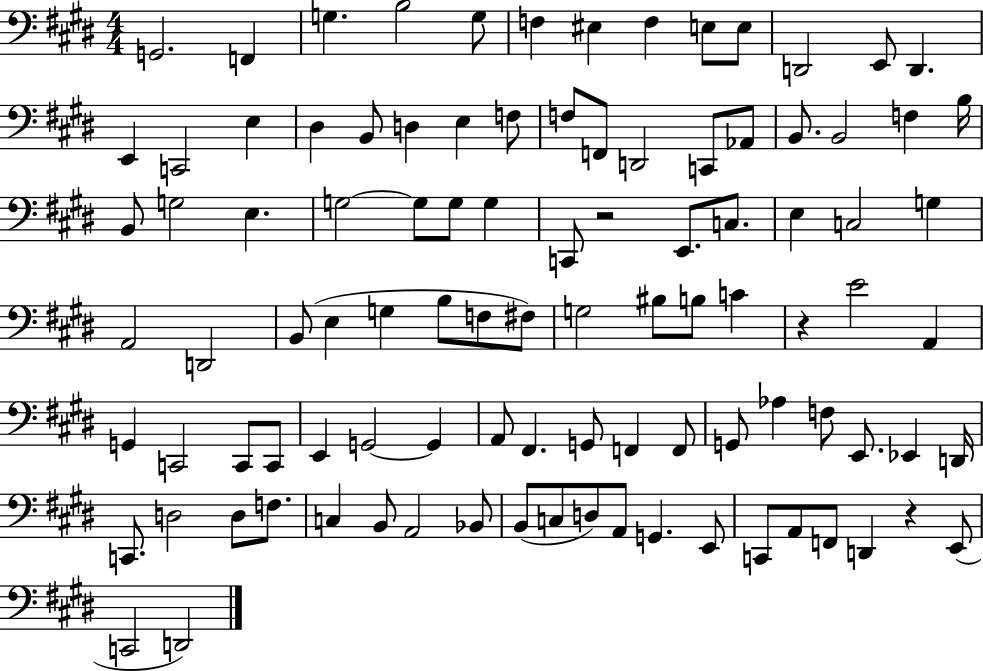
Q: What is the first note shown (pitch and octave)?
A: G2